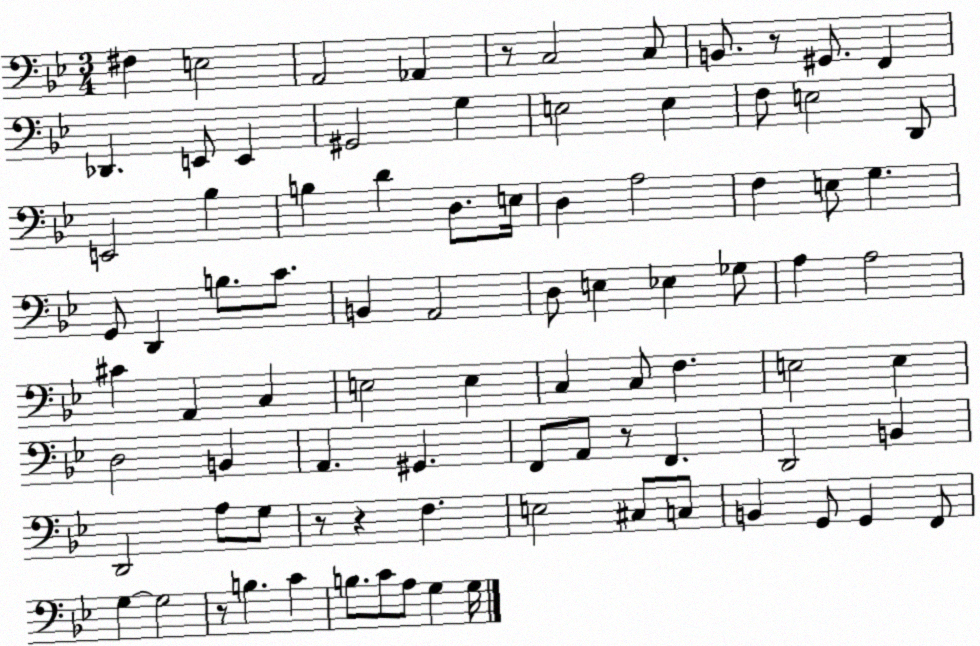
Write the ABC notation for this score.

X:1
T:
M:3/4
L:1/8
K:Bb clef=bass
^F,2 =E,4 | A,,4 _A,,2 | z C,4 C, | =B,,3/2 z ^G,,3/2 F,,2 |
_D,,3 =E,, =E,,2 | ^G,,4 =G,2 | =E,4 =E,2 | F, =E,4 D,, |
=E,,4 B,2 | =B,2 D2 D,3/2 =E,/2 | D,2 A,4 | F,2 =E, G,3 |
G,, D,,2 =B,3/2 C3/2 | =B,,2 A,,4 | D, =E,2 _E,2 _G, | A,2 A,4 |
^C2 A,,2 =C,2 | =E,4 =E,2 | C,2 C, F,3 | =E,4 =E,2 |
D,4 =B,,2 | A,,3 ^G,,3 | F,, A,, z F,,3 | D,,4 =B,,2 |
D,,4 A, G, | z z2 F,3 | =E,4 ^C, =C, | =B,,2 G,, G,,2 F,, |
G,2- G,4 | z =B,3 C2 | =B,3/2 C A, G,2 G,/2 |]